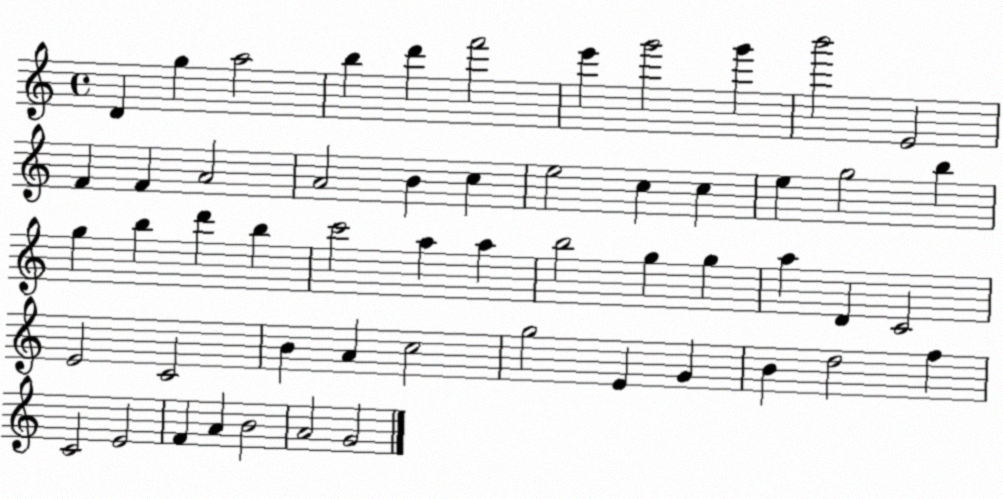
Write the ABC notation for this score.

X:1
T:
M:C
L:1/8
K:C
D2 g2 a4 | b2 d'2 f'4 | e'2 g'4 g'2 | b'4 E4 |
F2 F2 A4 | A4 B2 c2 | e4 c2 c2 | e2 g4 b2 |
g2 b2 d'2 b2 | c'4 a2 a2 | b4 g2 g2 | a2 D2 C4 |
E4 C4 | B2 A2 c4 | g4 E2 G2 | B2 d4 f2 |
C4 E4 | F2 A2 B4 | A4 G4 |]